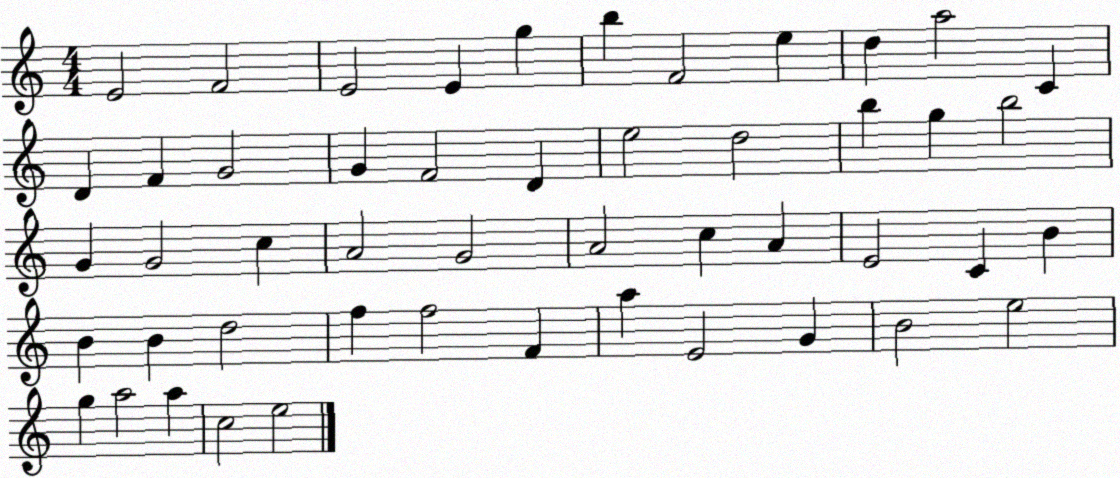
X:1
T:
M:4/4
L:1/8
K:C
E4 F4 | E4 E2 g2 | b2 F4 e2 | d2 a4 C2 |
D2 F2 G4 | G2 F4 D2 | e4 d4 | b2 g2 b4 |
G2 G4 c2 | A4 G4 | A4 c2 A2 | E4 C2 B2 |
B2 B2 d4 | f2 f4 F2 | a2 E4 G2 | B4 e4 |
g2 a4 a2 | c4 e4 |]